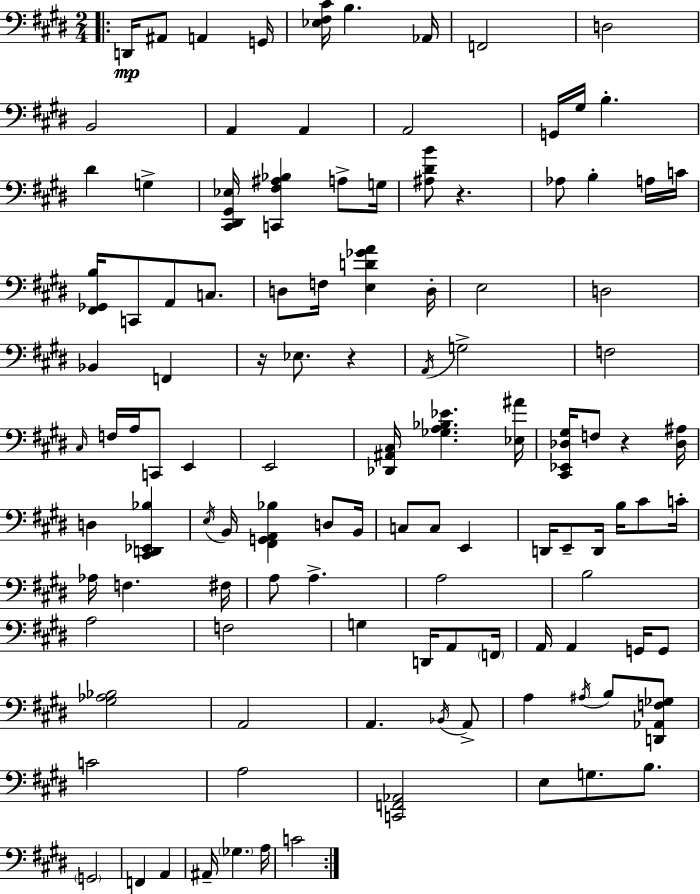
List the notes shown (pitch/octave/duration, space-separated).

D2/s A#2/e A2/q G2/s [Eb3,F#3,C#4]/s B3/q. Ab2/s F2/h D3/h B2/h A2/q A2/q A2/h G2/s G#3/s B3/q. D#4/q G3/q [C#2,D#2,G#2,Eb3]/s [C2,F#3,A#3,Bb3]/q A3/e G3/s [A#3,D#4,B4]/e R/q. Ab3/e B3/q A3/s C4/s [F#2,Gb2,B3]/s C2/e A2/e C3/e. D3/e F3/s [E3,D4,Gb4,A4]/q D3/s E3/h D3/h Bb2/q F2/q R/s Eb3/e. R/q {A2/s} G3/h F3/h {C#3/s} F3/s A3/s C2/e E2/q E2/h [Db2,A#2,C#3]/s [Gb3,A3,Bb3,Eb4]/q. [Eb3,A#4]/s [C#2,Eb2,Db3,G#3]/s F3/e R/q [Db3,A#3]/s D3/q [C#2,D2,Eb2,Bb3]/q {E3/s} B2/s [F#2,G2,A2,Bb3]/q D3/e B2/s C3/e C3/e E2/q D2/s E2/e D2/s B3/s C#4/e C4/s Ab3/s F3/q. F#3/s A3/e A3/q. A3/h B3/h A3/h F3/h G3/q D2/s A2/e F2/s A2/s A2/q G2/s G2/e [G#3,Ab3,Bb3]/h A2/h A2/q. {Bb2/s} A2/e A3/q {A#3/s} B3/e [D2,Ab2,F3,Gb3]/e C4/h A3/h [C2,F2,Ab2]/h E3/e G3/e. B3/e. G2/h F2/q A2/q A#2/s Gb3/q. A3/s C4/h